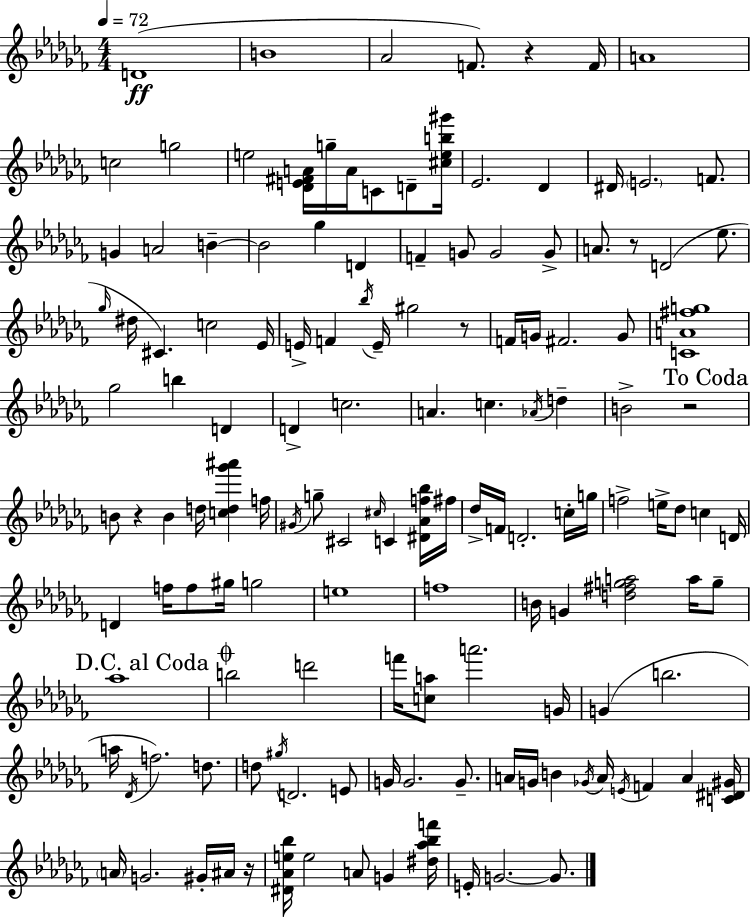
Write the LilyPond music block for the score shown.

{
  \clef treble
  \numericTimeSignature
  \time 4/4
  \key aes \minor
  \tempo 4 = 72
  d'1(\ff | b'1 | aes'2 f'8.) r4 f'16 | a'1 | \break c''2 g''2 | e''2 <des' e' fis' a'>16 g''16-- a'16 c'8 d'8-- <cis'' e'' b'' gis'''>16 | ees'2. des'4 | dis'16 \parenthesize e'2. f'8. | \break g'4 a'2 b'4--~ | b'2 ges''4 d'4 | f'4-- g'8 g'2 g'8-> | a'8. r8 d'2( ees''8. | \break \grace { ges''16 } dis''16 cis'4.) c''2 ees'16 | e'16-> f'4 \acciaccatura { bes''16 } e'16-- gis''2 r8 | f'16 g'16 fis'2. g'8 | <c' a' fis'' g''>1 | \break ges''2 b''4 d'4 | d'4-> c''2. | a'4. c''4. \acciaccatura { aes'16 } d''4-- | b'2-> r2 | \break \once \override Score.RehearsalMark.break-visibility = #begin-of-line-invisible \once \override Score.RehearsalMark.self-alignment-X = #RIGHT \mark "To Coda" b'8 r4 b'4 d''16 <c'' d'' ges''' ais'''>4 f''16 | \acciaccatura { gis'16 } g''8-- cis'2 \grace { cis''16 } c'4 <dis' aes' f'' bes''>16 fis''16 | des''16-> f'16 d'2.-. c''16-. g''16 | f''2-> e''16-> des''8 c''4 d'16 | \break d'4 f''16 f''8 gis''16 g''2 | e''1 | f''1 | b'16 g'4 <d'' fis'' g'' a''>2 a''16 g''8-- | \break aes''1 | \once \override Score.RehearsalMark.break-visibility = #begin-of-line-invisible \once \override Score.RehearsalMark.self-alignment-X = #RIGHT \mark "D.C. al Coda" <>^\markup { \musicglyph "scripts.coda" } b''2 d'''2 | f'''16 <c'' a''>8 a'''2. g'16 | g'4( b''2. | \break a''16 \acciaccatura { des'16 } f''2.) d''8. | d''8 \acciaccatura { gis''16 } d'2. e'8 | g'16 g'2. g'8.-- | a'16 g'16 b'4 \acciaccatura { ges'16 } a'16 \acciaccatura { e'16 } f'4 a'4 <c' dis' gis'>16 | \break \parenthesize a'16 g'2. gis'16-. ais'16 r16 | <dis' aes' e'' bes''>16 e''2 a'8 g'4 <dis'' aes'' bes'' f'''>16 | e'16-. g'2.~ g'8. | \bar "|."
}